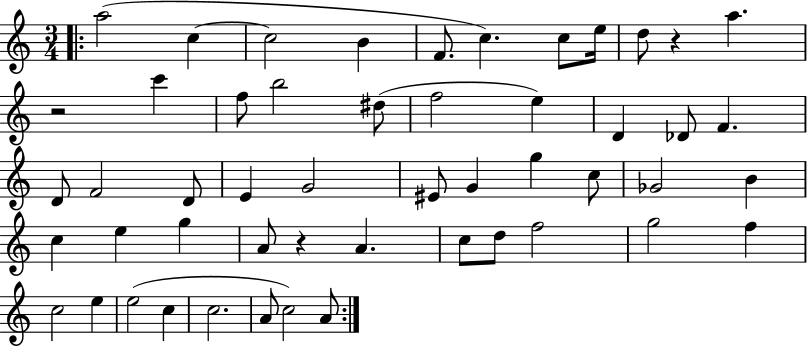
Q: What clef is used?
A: treble